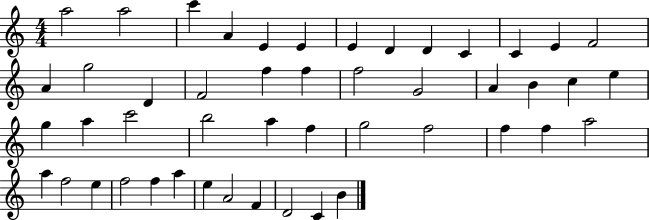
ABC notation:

X:1
T:
M:4/4
L:1/8
K:C
a4 a4 | c'2 A2 E2 E2 | E2 D2 D2 C2 | C2 E2 F4 |
A2 g4 D2 | F4 f2 f2 | f4 G4 | A2 B2 c2 e2 |
g2 a2 c'4 | b4 a2 f2 | g4 f4 | f2 f2 a4 |
a2 f4 e2 | f4 f2 a2 | e2 A4 F2 | D4 C2 B2 |]